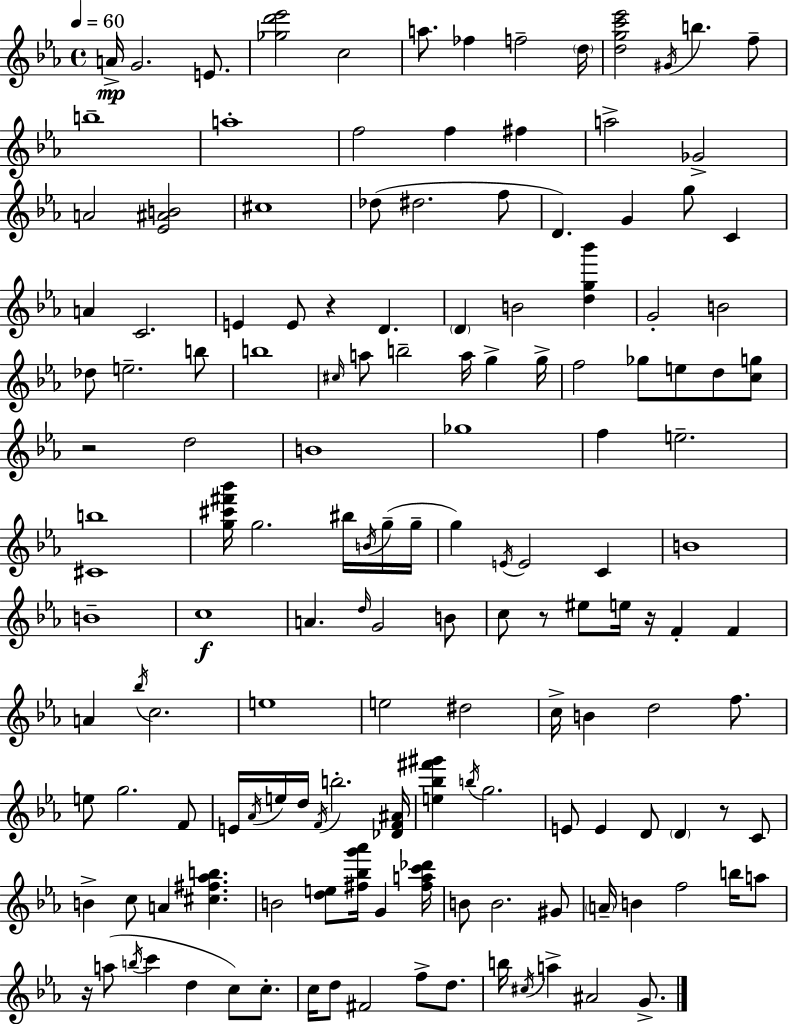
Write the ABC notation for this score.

X:1
T:
M:C
L:1/8
Q:1/4=60
K:Cm
!mp!!accent!=A/2 G6 =E3/2 | [_gd'e']4 c4 | =a3/2 _f2 !tenuto!=f4 d/2 | [dgc'e']4 {/^G/2} =b3 !tenuto!f |
!tenuto!=b8 | .=a8 | f4 f2 ^f2 | !accent!=a4 !accent!_G4 |
=A4 [E^A=B]4 | ^c8 | (_d ^d6 f | D3) G2 g C2 |
=A2 C6 | =E2 =E z2 D3 | D2 =B4 [dg_b']2 | .G4 =B4 |
_d !tenuto!=e6 =b | =b8 | {^c/2} =a !tenuto!=b4 =a/2 !accent!g2 !accent!g/2 | f4 _g =e d [c=g] |
z4 d4 | =B8 | _g8 | f2 !tenuto!=e6 |
[^C=b]8 | [g^c'^f'b']/2 g6 ^b/2 {/=B/2} (!tenuto!g/2 !tenuto!g/2 | g2) {/=E/2} =E4 C2 | =B8 |
!tenuto!=B8 | !f!c8 | =A3 {d/2} G4 =B | c z ^e =e/2 z/2 .F2 F2 |
=A2 {/b/2} c6 | =e8 | =e4 ^d4 | !accent!c/2 =B2 d4 f3/2 |
=e g6 F | =E/2 {/A/2} =e/2 d/2 {/F/2} .=b6 [_DF^A]/2 | [=eb^f'^g']2 {/=b/2} =g6 | =E =E2 D D2 z C |
!accent!=B2 c =A2 [^c^f_a=b]3 | =B4 [d=e] [^f_bg'a']/2 G2 [^f=ac'_d']/2 | =B =B6 ^G | !tenuto!=A/2 =B2 f4 =b/2 =a |
z/2 (=a {/=b/2} c'2 d2 c) .c3/2 | c/2 d ^F4 !accent!=f d3/2 | =b/2 {/^c/2} !accent!=a2 ^A4 !accent!G3/2 |]